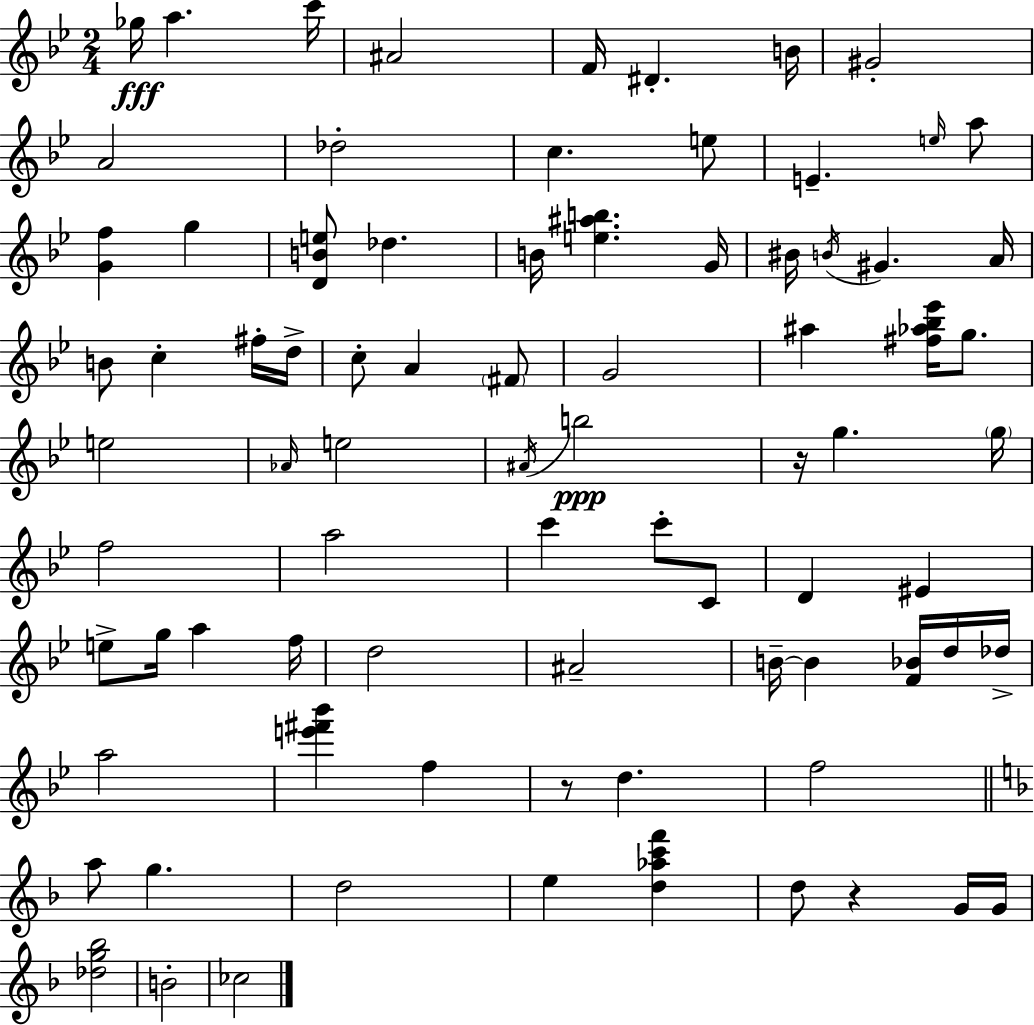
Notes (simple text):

Gb5/s A5/q. C6/s A#4/h F4/s D#4/q. B4/s G#4/h A4/h Db5/h C5/q. E5/e E4/q. {E5/s} A5/e [G4,F5]/q G5/q [D4,B4,E5]/e Db5/q. B4/s [E5,A#5,B5]/q. G4/s B#4/s {B4/s} G#4/q. A4/s B4/e C5/q F#5/s D5/s C5/e A4/q F#4/e G4/h A#5/q [F#5,Ab5,Bb5,Eb6]/s G5/e. E5/h {Ab4/s} E5/h {A#4/s} B5/h R/s G5/q. G5/s F5/h A5/h C6/q C6/e C4/e D4/q E#4/q E5/e G5/s A5/q F5/s D5/h A#4/h B4/s B4/q [F4,Bb4]/s D5/s Db5/s A5/h [E6,F#6,Bb6]/q F5/q R/e D5/q. F5/h A5/e G5/q. D5/h E5/q [D5,Ab5,C6,F6]/q D5/e R/q G4/s G4/s [Db5,G5,Bb5]/h B4/h Cb5/h